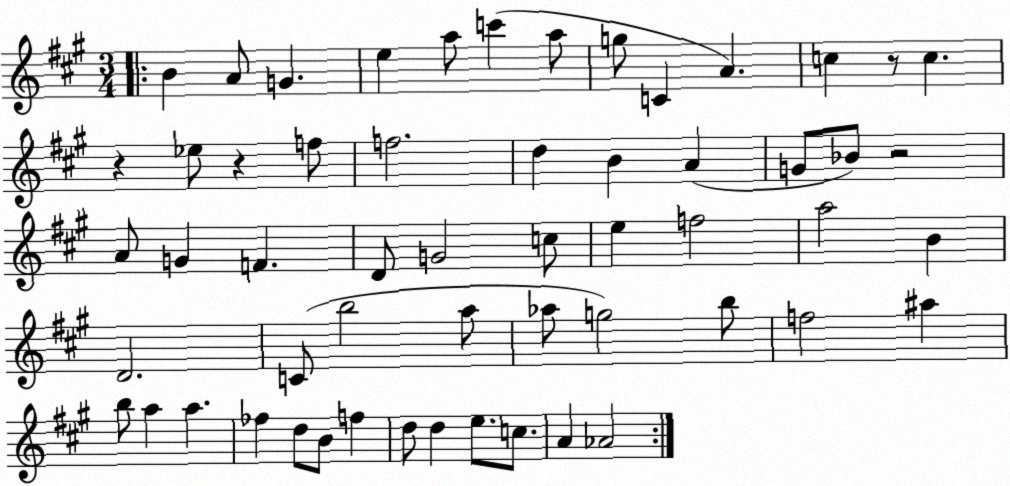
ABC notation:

X:1
T:
M:3/4
L:1/8
K:A
|: B2 A =G3 | e2 a (=c'2 a | =g =C2 A3) | =c2 z =c3 |
z2 _e z2 =f | =f6 | d2 B2 (A2 | =G _B) z4 |
A =G2 =F3 | D =G4 =c | e2 =f4 | a4 B2 |
D6 | (=C b4 a | _a =g4) b | =f4 ^a2 |
b a2 a3 | _f2 d B =f2 | d d2 e3/2 =c3/2 | A2 _A4 :|